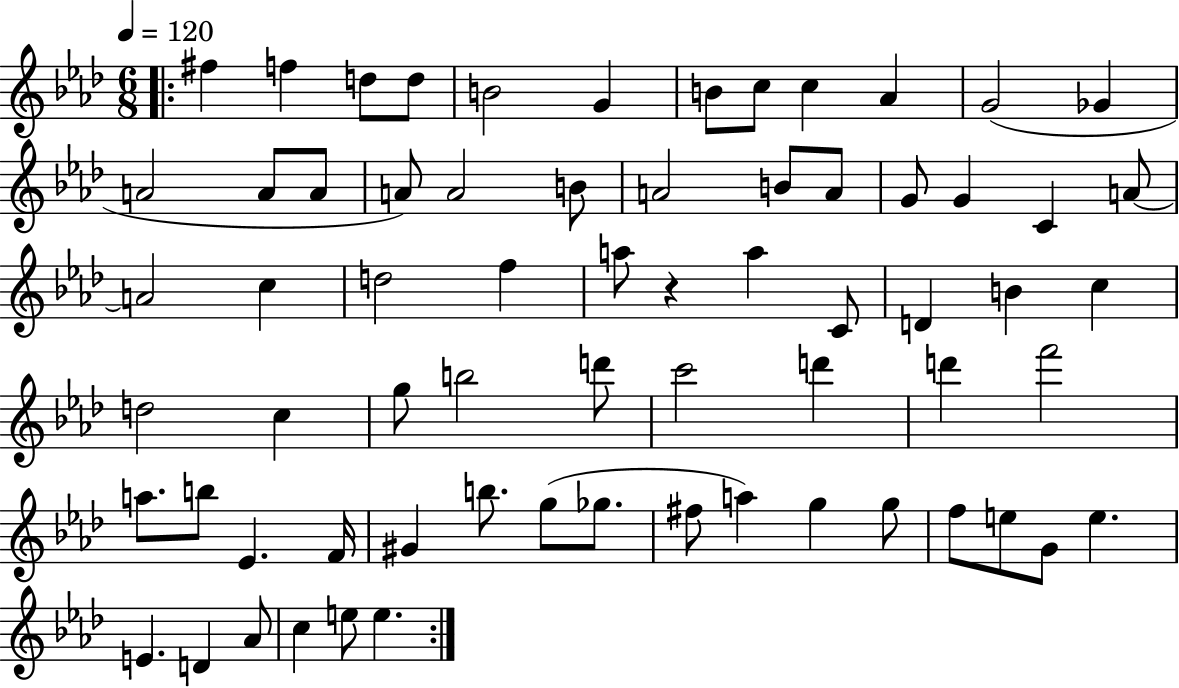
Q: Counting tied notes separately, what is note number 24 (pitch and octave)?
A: C4